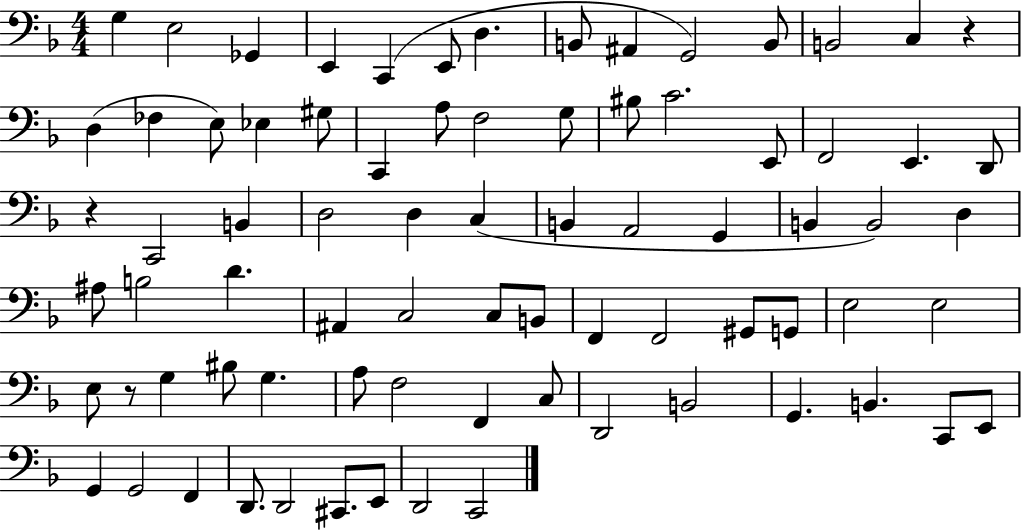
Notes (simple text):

G3/q E3/h Gb2/q E2/q C2/q E2/e D3/q. B2/e A#2/q G2/h B2/e B2/h C3/q R/q D3/q Fb3/q E3/e Eb3/q G#3/e C2/q A3/e F3/h G3/e B#3/e C4/h. E2/e F2/h E2/q. D2/e R/q C2/h B2/q D3/h D3/q C3/q B2/q A2/h G2/q B2/q B2/h D3/q A#3/e B3/h D4/q. A#2/q C3/h C3/e B2/e F2/q F2/h G#2/e G2/e E3/h E3/h E3/e R/e G3/q B#3/e G3/q. A3/e F3/h F2/q C3/e D2/h B2/h G2/q. B2/q. C2/e E2/e G2/q G2/h F2/q D2/e. D2/h C#2/e. E2/e D2/h C2/h